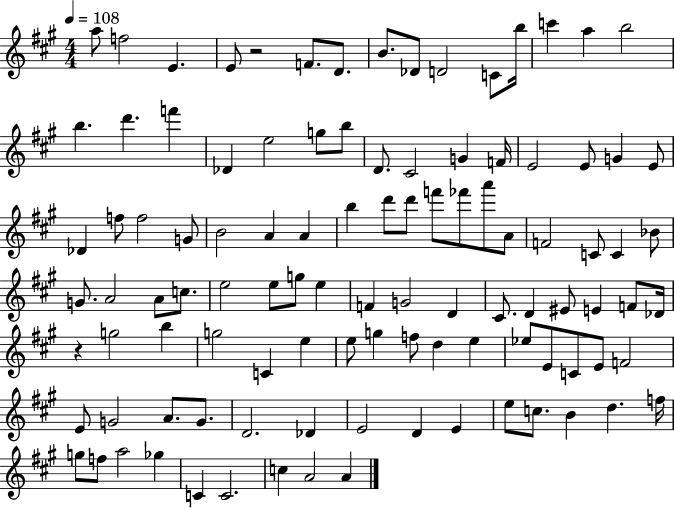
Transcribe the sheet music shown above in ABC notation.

X:1
T:
M:4/4
L:1/8
Q:1/4=108
K:A
a =f4 E3 | E z4 =F3/2 D3/2 | B3/2 _D =D4 =C b/2 | =c'2 a2 b4 |
b3 d'3 =f'2 | _D2 e4 =g b | D3/2 C4 =G2 =F/2 | E4 E =G2 E |
_D2 =f =f4 =G | B4 A2 A2 | b2 d' d' =f' _f' a' A | =F4 =C =C2 _B |
=G3/2 A4 A =c3/2 | e4 e =g e2 | =F2 =G4 D2 | C3/2 D2 ^E =E2 =F _D/2 |
z2 =g4 b2 | =g4 =C2 e2 | e =g2 =f d2 e2 | _e =E =C =E =F4 |
E =G4 A3/2 =G3/2 | D6 _D2 | E4 D2 E2 | e =c3/2 B2 d3 =f/2 |
=g =f a4 _g2 | =C2 =C6 | =c2 A4 A2 |]